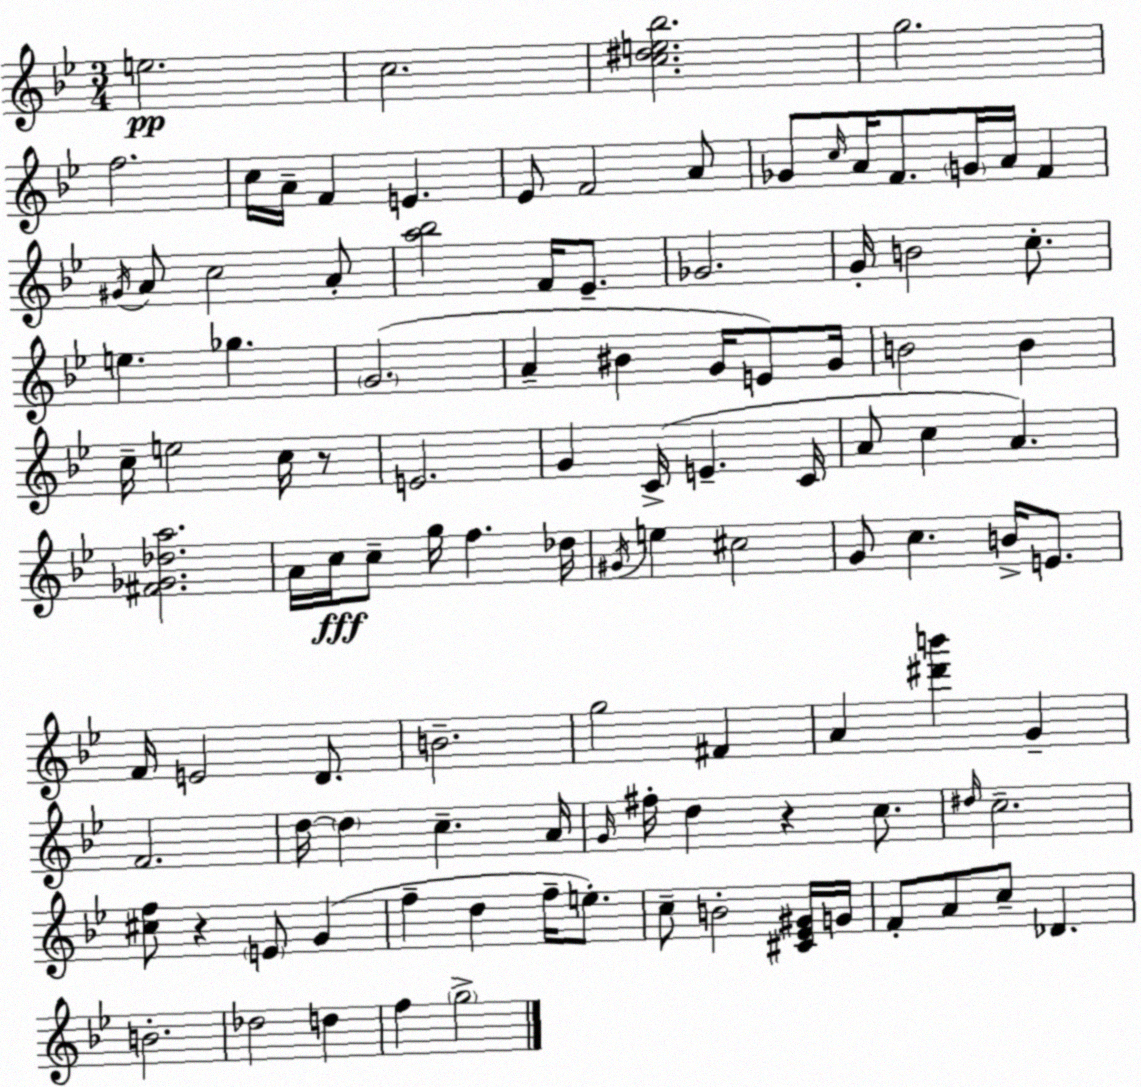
X:1
T:
M:3/4
L:1/8
K:Gm
!pp!=e6 | c6 | [c^d=eb]6 | g6 |
f6 | c/2 !tenuto!A/2 F2 =E3 | E F4 A | _G {c/2} A/2 F3/2 =G/2 A/2 F2 |
{/^G/2} A c4 .A | [ab]4 F/2 !tenuto!E3/2 | _G6 | .G/2 =B4 .c3/2 |
=e3 _g3 | (G6 | !tenuto!A2 ^B2 G/2 =E) G/2 | =B4 =B2 |
!tenuto!c/2 =e4 c/2 z | =E6 | G2 (!accent!C/2 !tenuto!=E3 C/2 | A c2 A3) |
[^F_G_da]6 | A/2 !fff!c/2 !tenuto!c g/2 f3 _d/2 | {/^G/2} =e2 ^c4 | G c3 !accent!=B/2 =E3/2 |
F/2 =E4 D3/2 | !tenuto!=B6 | g4 ^F2 | A2 [^d'=b']2 !tenuto!G2 |
F6 | d/2- d2 !tenuto!c3 A/2 | {G/2} .^f/2 d2 z2 c3/2 | {^d/2} !tenuto!c6 |
[^cf] z2 =E (G2 | !tenuto!f2 d2 !tenuto!f/2 .=e3/2) | !tenuto!c .=B4 [^CE^G]/2 =G/2 | .F A !tenuto!c _D3 |
.=B6 | _d4 =d2 | f2 !accent!g4 |]